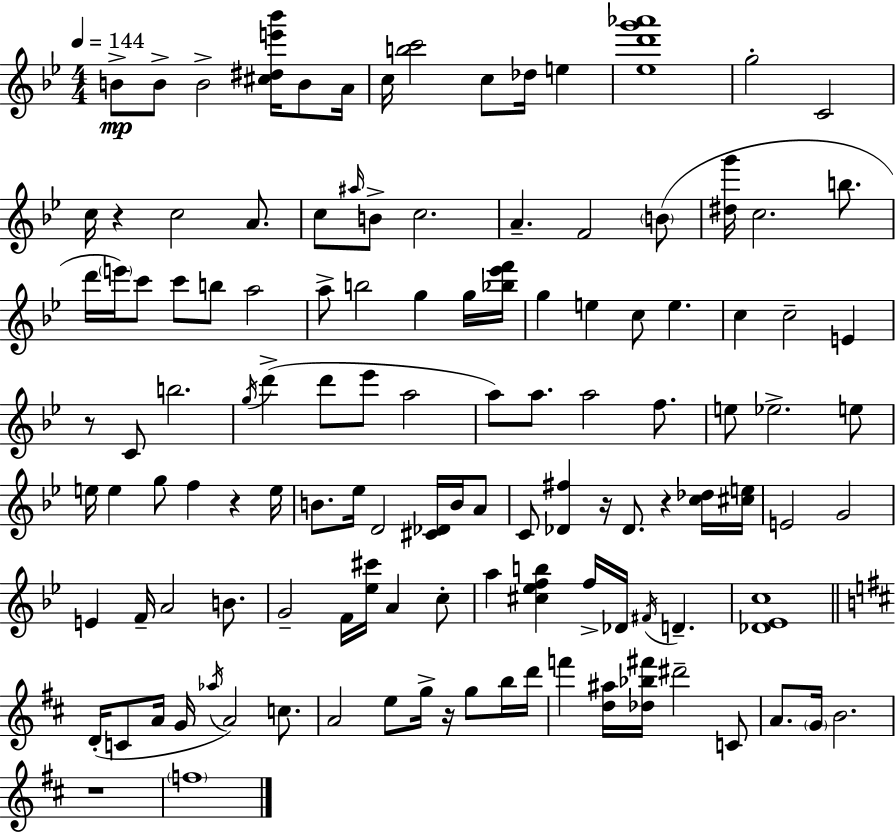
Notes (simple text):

B4/e B4/e B4/h [C#5,D#5,E6,Bb6]/s B4/e A4/s C5/s [B5,C6]/h C5/e Db5/s E5/q [Eb5,D6,G6,Ab6]/w G5/h C4/h C5/s R/q C5/h A4/e. C5/e {A#5/s} B4/e C5/h. A4/q. F4/h B4/e [D#5,G6]/s C5/h. B5/e. D6/s E6/s C6/e C6/e B5/e A5/h A5/e B5/h G5/q G5/s [Bb5,Eb6,F6]/s G5/q E5/q C5/e E5/q. C5/q C5/h E4/q R/e C4/e B5/h. {G5/s} D6/q D6/e Eb6/e A5/h A5/e A5/e. A5/h F5/e. E5/e Eb5/h. E5/e E5/s E5/q G5/e F5/q R/q E5/s B4/e. Eb5/s D4/h [C#4,Db4]/s B4/s A4/e C4/e [Db4,F#5]/q R/s Db4/e. R/q [C5,Db5]/s [C#5,E5]/s E4/h G4/h E4/q F4/s A4/h B4/e. G4/h F4/s [Eb5,C#6]/s A4/q C5/e A5/q [C#5,Eb5,F5,B5]/q F5/s Db4/s {F#4/s} D4/q. [Db4,Eb4,C5]/w D4/s C4/e A4/s G4/s {Ab5/s} A4/h C5/e. A4/h E5/e G5/s R/s G5/e B5/s D6/s F6/q [D5,A#5]/s [Db5,Bb5,F#6]/s D#6/h C4/e A4/e. G4/s B4/h. R/w F5/w